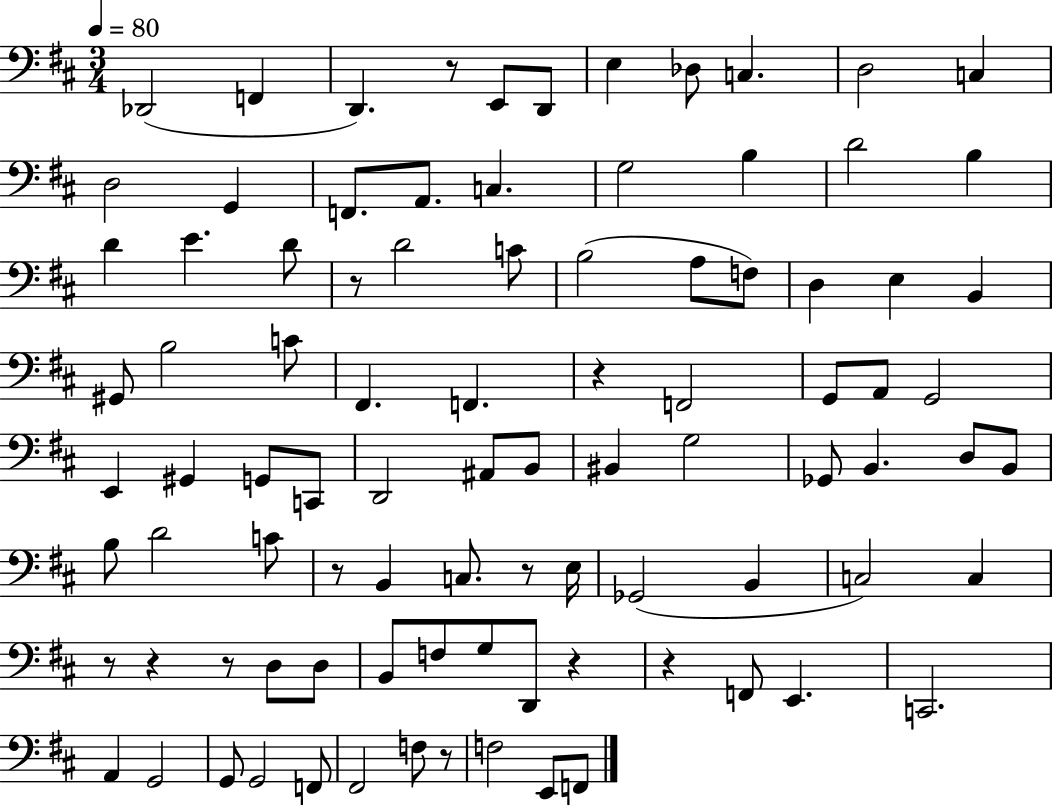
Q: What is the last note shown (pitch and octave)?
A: F2